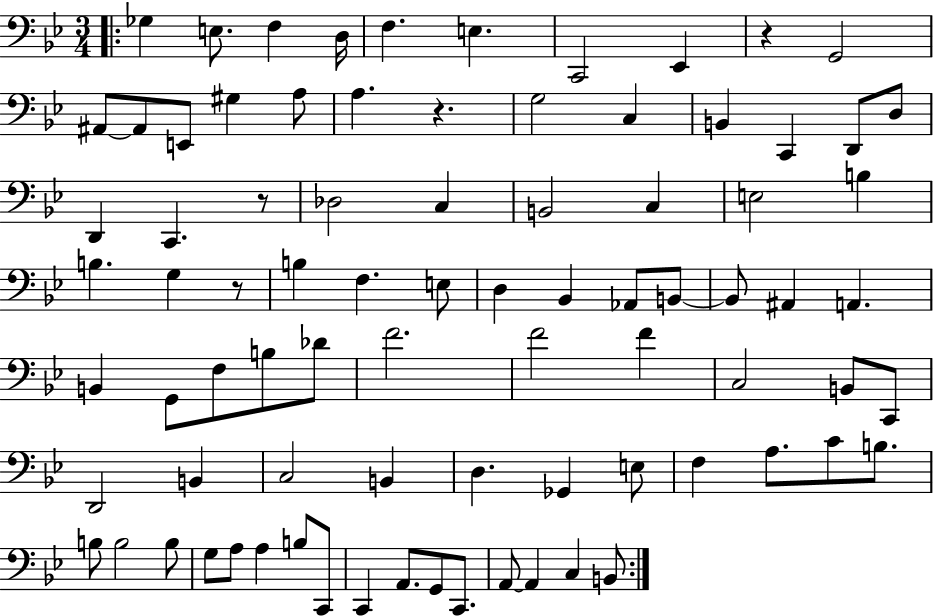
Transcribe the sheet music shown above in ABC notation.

X:1
T:
M:3/4
L:1/8
K:Bb clef=bass
|: _G,2 =E,3/2 F,2 D,/2 | F,3 =E,3 | C,,4 E,,2 | z2 G,,4 |
^A,,- ^A,, =E,, ^G,2 =A, | A,3 z3 | G,4 C,2 | =B,,2 C,,2 D,, D, |
D,,2 C,,3 z | _D,4 C,2 | =B,,4 C,2 | =E,4 =B,2 |
=B,3 G,2 z | =B,2 F,3 =E, | D,2 B,,2 _A,, =B,,- | =B,, ^A,,2 =A,,3 |
=B,,2 G,, F, =B, _D | F6 | F4 F2 | C,4 =B,, C,, |
D,,4 =B,,2 | C,4 =B,,2 | D,3 _G,,2 =E, | F,2 A,3/2 C =B,3/2 |
=B, =B,4 =B, | G, A, A,2 =B, C,, | C,,2 A,,3/2 G,, C,,3/2 | A,,- A,,2 C,2 =B,, :|